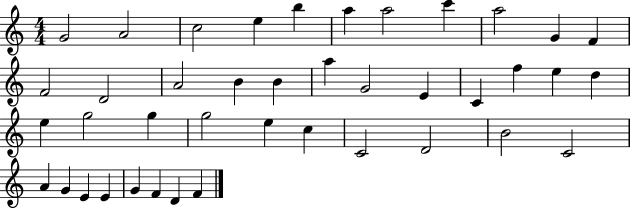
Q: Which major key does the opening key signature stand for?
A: C major